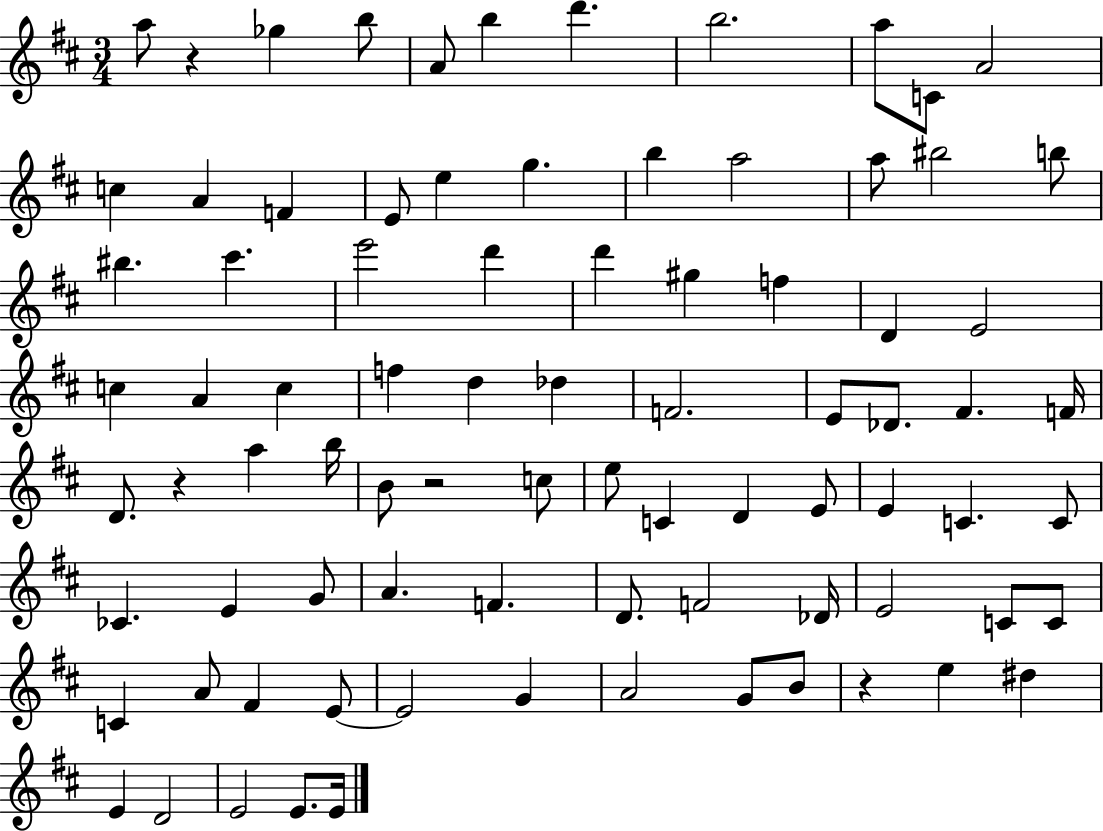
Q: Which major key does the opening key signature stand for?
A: D major